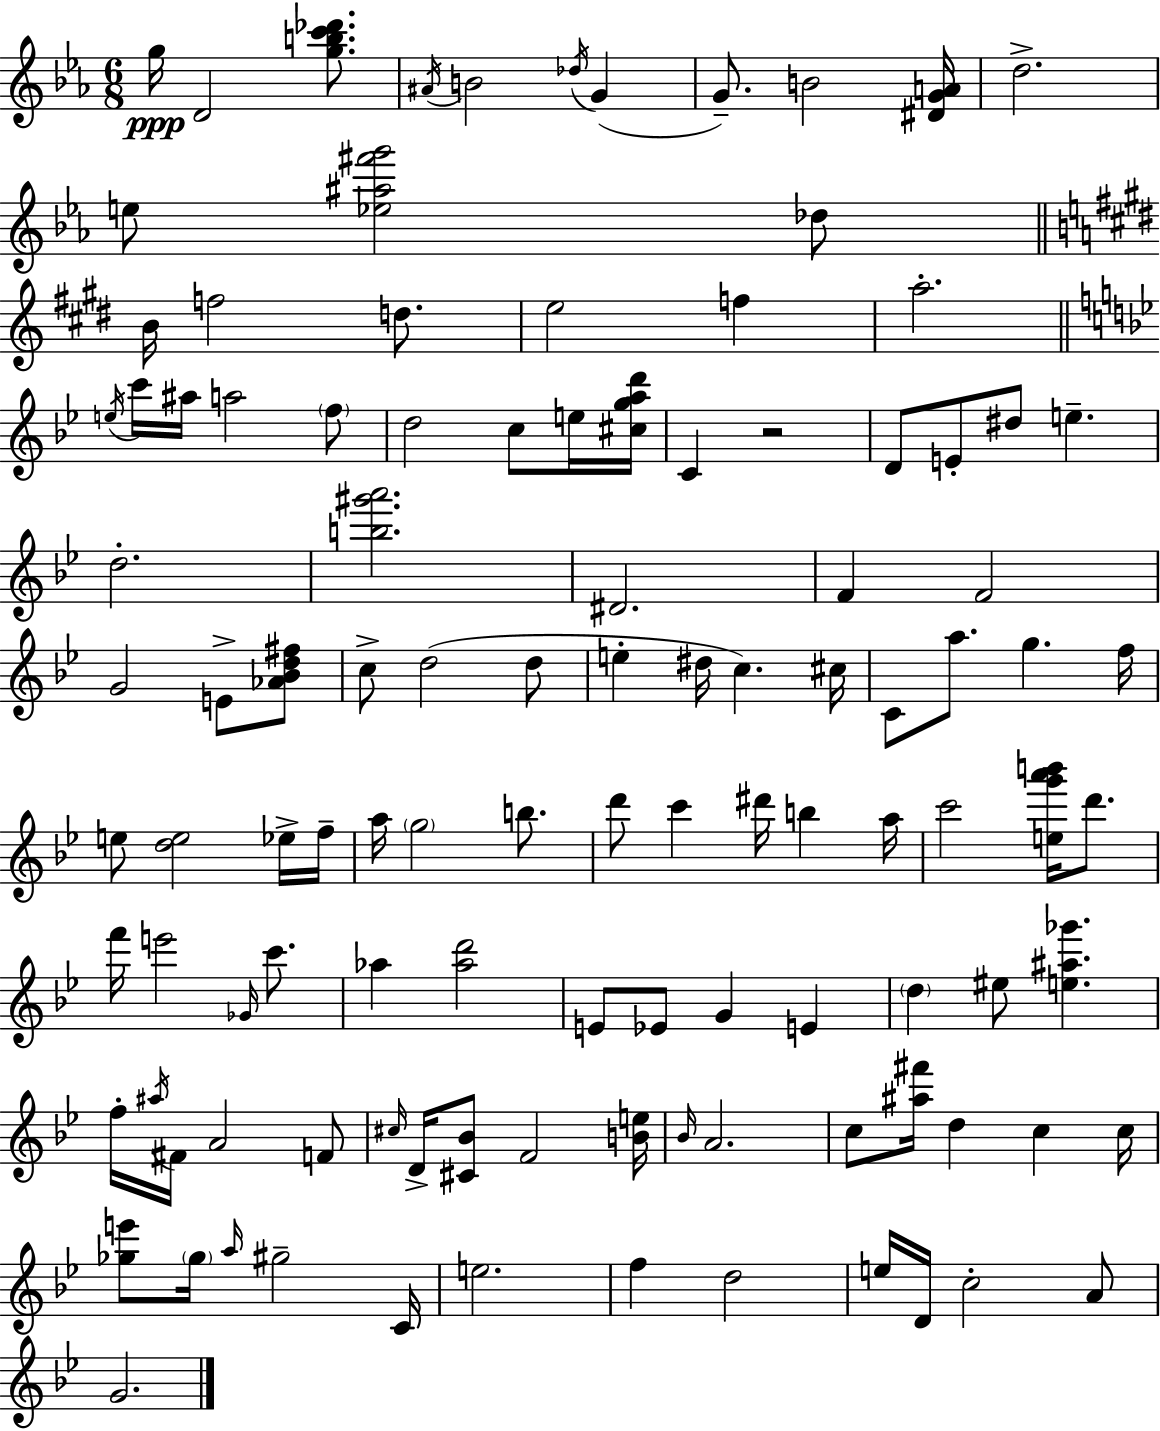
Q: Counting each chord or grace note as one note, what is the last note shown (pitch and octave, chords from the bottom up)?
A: G4